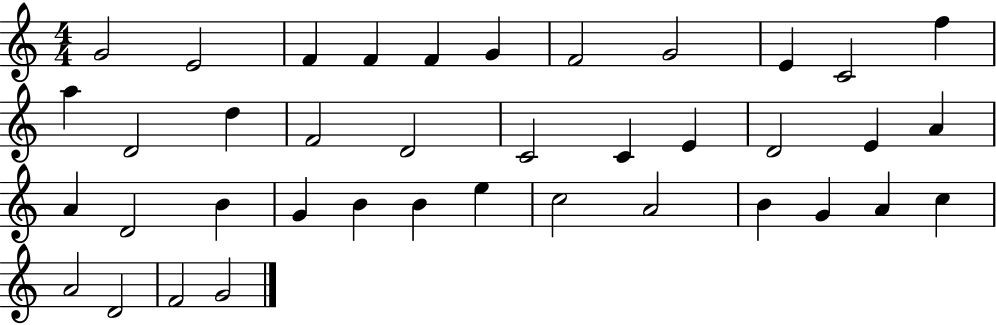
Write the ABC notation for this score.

X:1
T:
M:4/4
L:1/8
K:C
G4 E4 | F2 F2 F2 G2 | F4 G4 | E2 C4 f2 |
a2 D4 d2 | F4 D4 | C4 C2 E2 | D4 E2 A2 |
A2 D4 B2 | G2 B2 B2 e2 | c4 A4 | B2 G2 A2 c2 |
A4 D4 | F4 G4 |]